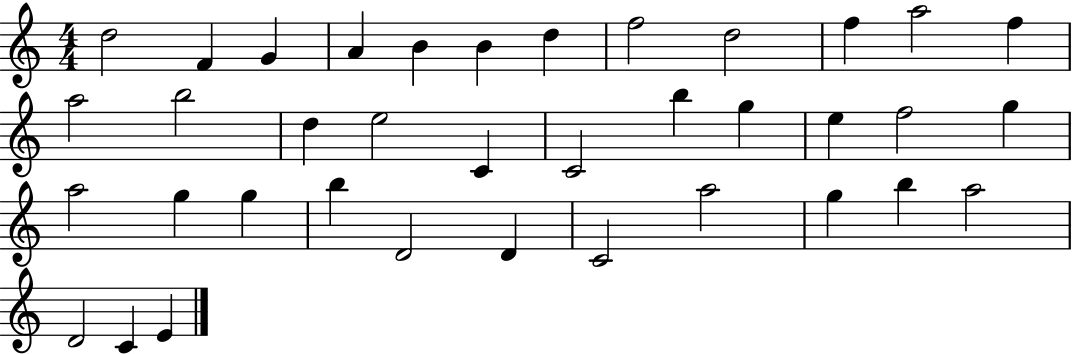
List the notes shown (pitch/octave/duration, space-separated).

D5/h F4/q G4/q A4/q B4/q B4/q D5/q F5/h D5/h F5/q A5/h F5/q A5/h B5/h D5/q E5/h C4/q C4/h B5/q G5/q E5/q F5/h G5/q A5/h G5/q G5/q B5/q D4/h D4/q C4/h A5/h G5/q B5/q A5/h D4/h C4/q E4/q